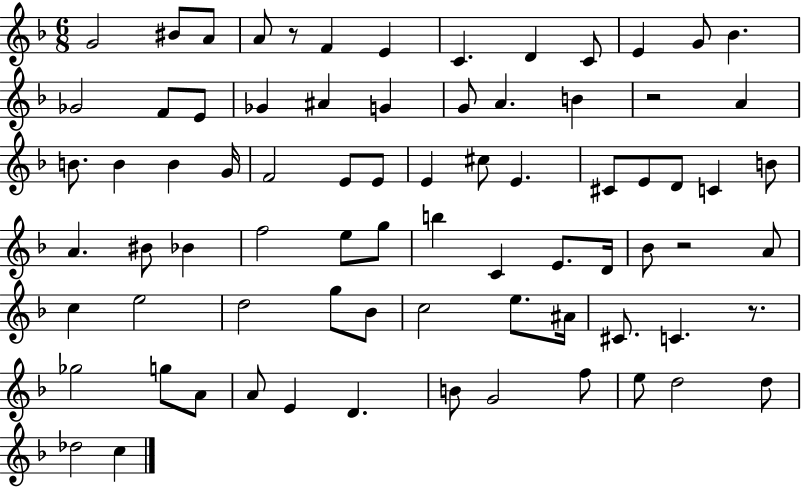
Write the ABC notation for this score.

X:1
T:
M:6/8
L:1/8
K:F
G4 ^B A | A z F2 E2 | C3 D2 C | E2 G B3 |
_G4 F E | _G2 ^A2 =G2 | G A3 =B2 | z4 A2 |
=B3/2 =B2 =B2 G/2 | F4 E E | E2 ^c E3 | ^C E D =C2 =B |
A3 ^B _B2 | f4 e g | =b2 C2 E3/2 D/2 | B z4 A |
c2 e4 | d4 g B | c4 e3/2 ^A/2 | ^C3/2 =C3 z3/2 |
_g4 =g A | A E2 D3 | =B G4 f | e d4 d |
_d4 c2 |]